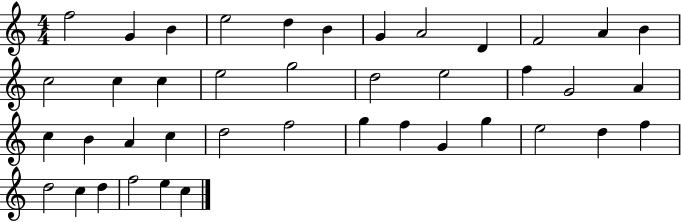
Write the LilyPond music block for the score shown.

{
  \clef treble
  \numericTimeSignature
  \time 4/4
  \key c \major
  f''2 g'4 b'4 | e''2 d''4 b'4 | g'4 a'2 d'4 | f'2 a'4 b'4 | \break c''2 c''4 c''4 | e''2 g''2 | d''2 e''2 | f''4 g'2 a'4 | \break c''4 b'4 a'4 c''4 | d''2 f''2 | g''4 f''4 g'4 g''4 | e''2 d''4 f''4 | \break d''2 c''4 d''4 | f''2 e''4 c''4 | \bar "|."
}